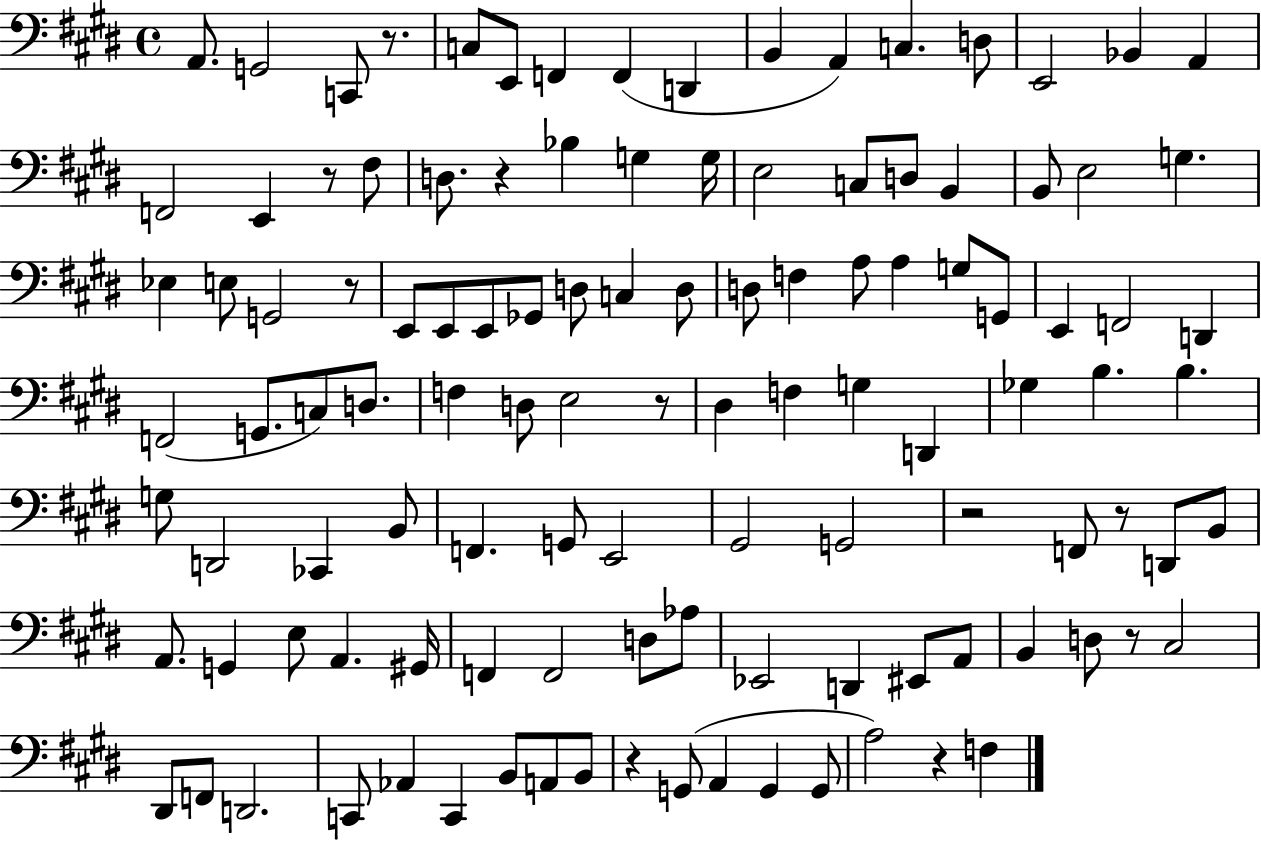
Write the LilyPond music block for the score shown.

{
  \clef bass
  \time 4/4
  \defaultTimeSignature
  \key e \major
  a,8. g,2 c,8 r8. | c8 e,8 f,4 f,4( d,4 | b,4 a,4) c4. d8 | e,2 bes,4 a,4 | \break f,2 e,4 r8 fis8 | d8. r4 bes4 g4 g16 | e2 c8 d8 b,4 | b,8 e2 g4. | \break ees4 e8 g,2 r8 | e,8 e,8 e,8 ges,8 d8 c4 d8 | d8 f4 a8 a4 g8 g,8 | e,4 f,2 d,4 | \break f,2( g,8. c8) d8. | f4 d8 e2 r8 | dis4 f4 g4 d,4 | ges4 b4. b4. | \break g8 d,2 ces,4 b,8 | f,4. g,8 e,2 | gis,2 g,2 | r2 f,8 r8 d,8 b,8 | \break a,8. g,4 e8 a,4. gis,16 | f,4 f,2 d8 aes8 | ees,2 d,4 eis,8 a,8 | b,4 d8 r8 cis2 | \break dis,8 f,8 d,2. | c,8 aes,4 c,4 b,8 a,8 b,8 | r4 g,8( a,4 g,4 g,8 | a2) r4 f4 | \break \bar "|."
}